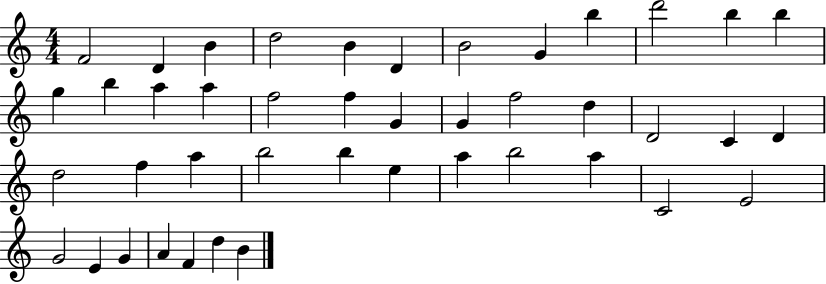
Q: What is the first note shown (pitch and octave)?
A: F4